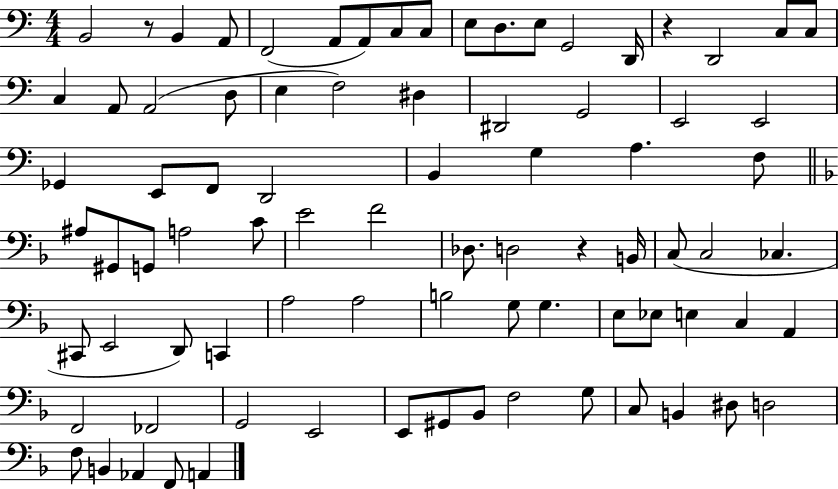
{
  \clef bass
  \numericTimeSignature
  \time 4/4
  \key c \major
  b,2 r8 b,4 a,8 | f,2( a,8 a,8) c8 c8 | e8 d8. e8 g,2 d,16 | r4 d,2 c8 c8 | \break c4 a,8 a,2( d8 | e4 f2) dis4 | dis,2 g,2 | e,2 e,2 | \break ges,4 e,8 f,8 d,2 | b,4 g4 a4. f8 | \bar "||" \break \key f \major ais8 gis,8 g,8 a2 c'8 | e'2 f'2 | des8. d2 r4 b,16 | c8( c2 ces4. | \break cis,8 e,2 d,8) c,4 | a2 a2 | b2 g8 g4. | e8 ees8 e4 c4 a,4 | \break f,2 fes,2 | g,2 e,2 | e,8 gis,8 bes,8 f2 g8 | c8 b,4 dis8 d2 | \break f8 b,4 aes,4 f,8 a,4 | \bar "|."
}